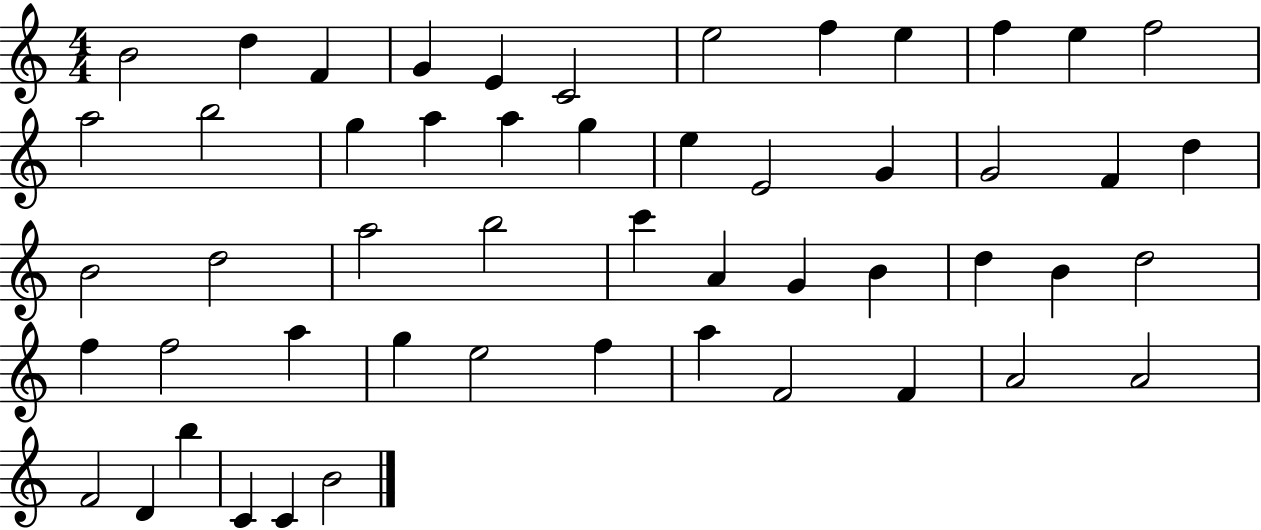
{
  \clef treble
  \numericTimeSignature
  \time 4/4
  \key c \major
  b'2 d''4 f'4 | g'4 e'4 c'2 | e''2 f''4 e''4 | f''4 e''4 f''2 | \break a''2 b''2 | g''4 a''4 a''4 g''4 | e''4 e'2 g'4 | g'2 f'4 d''4 | \break b'2 d''2 | a''2 b''2 | c'''4 a'4 g'4 b'4 | d''4 b'4 d''2 | \break f''4 f''2 a''4 | g''4 e''2 f''4 | a''4 f'2 f'4 | a'2 a'2 | \break f'2 d'4 b''4 | c'4 c'4 b'2 | \bar "|."
}